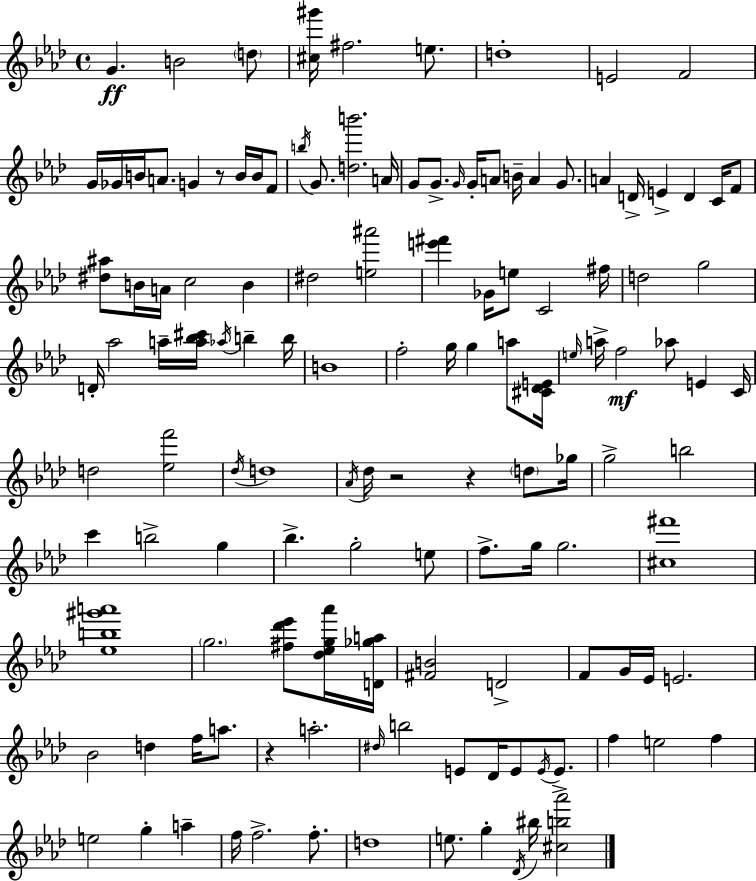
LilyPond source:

{
  \clef treble
  \time 4/4
  \defaultTimeSignature
  \key f \minor
  g'4.\ff b'2 \parenthesize d''8 | <cis'' gis'''>16 fis''2. e''8. | d''1-. | e'2 f'2 | \break g'16 ges'16 b'16 a'8. g'4 r8 b'16 b'16 f'8 | \acciaccatura { b''16 } g'8. <d'' b'''>2. a'16 | g'8 g'8.-> \grace { g'16 } g'16-. a'8 b'16-- a'4 g'8. | a'4 d'16-> e'4-> d'4 c'16 f'8 | \break <dis'' ais''>8 b'16 a'16 c''2 b'4 | dis''2 <e'' ais'''>2 | <e''' fis'''>4 ges'16 e''8 c'2 fis''16 | d''2 g''2 | \break d'16-. aes''2 a''16-- <a'' bes'' cis'''>16 \acciaccatura { aes''16 } b''4-- b''16 | b'1 | f''2-. g''16 g''4 a''8 <cis' des' e'>16 | \grace { e''16 } a''16-> f''2\mf aes''8 e'4 c'16 | \break d''2 <ees'' f'''>2 | \acciaccatura { des''16 } d''1 | \acciaccatura { aes'16 } des''16 r2 r4 \parenthesize d''8 ges''16 | g''2-> b''2 | \break c'''4 b''2-> g''4 | bes''4.-> g''2-. e''8 | f''8.-> g''16 g''2. | <cis'' fis'''>1 | \break <ees'' b'' gis''' a'''>1 | \parenthesize g''2. <fis'' des''' ees'''>8 <des'' ees'' g'' aes'''>16 <d' ges'' a''>16 | <fis' b'>2 d'2-> | f'8 g'16 ees'16 e'2. | \break bes'2 d''4 f''16 a''8. | r4 a''2.-. | \grace { dis''16 } b''2 e'8 des'16 e'8 \acciaccatura { e'16 } e'8.-> | f''4 e''2 f''4 | \break e''2 g''4-. a''4-- | f''16 f''2.-> f''8.-. | d''1 | e''8. g''4-. \acciaccatura { des'16 } bis''16 <cis'' b'' aes'''>2 | \break \bar "|."
}